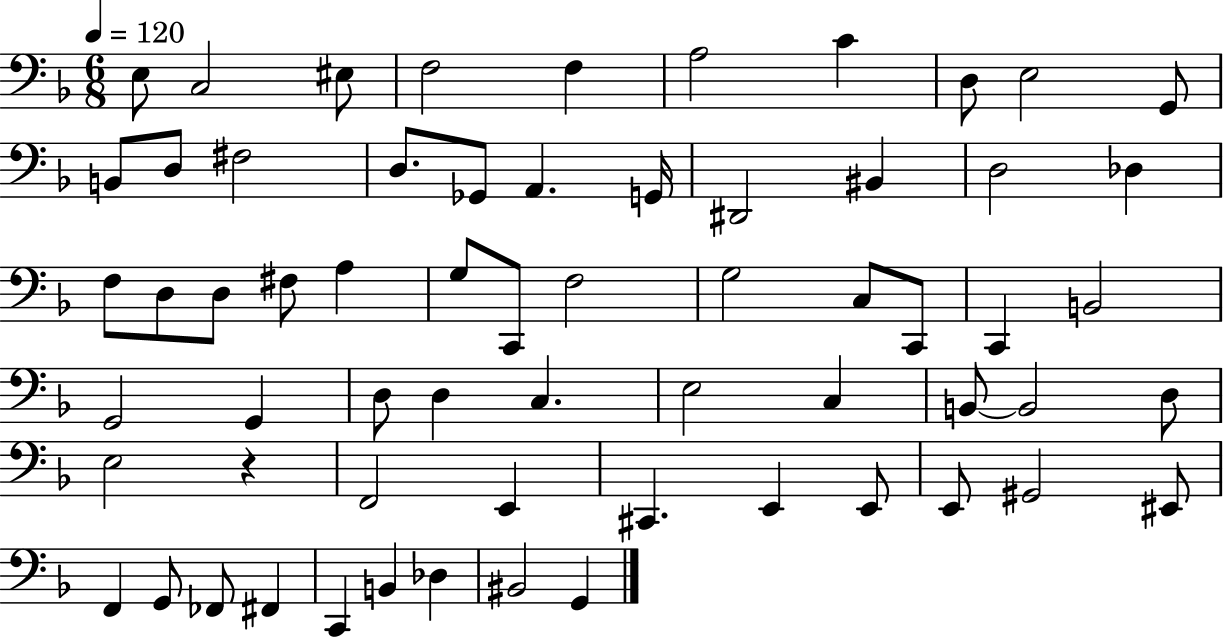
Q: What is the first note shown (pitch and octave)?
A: E3